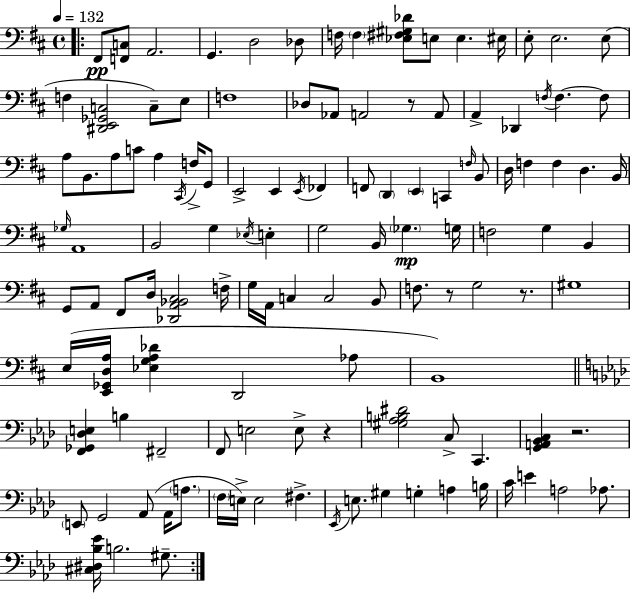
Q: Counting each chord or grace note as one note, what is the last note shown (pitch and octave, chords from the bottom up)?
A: G#3